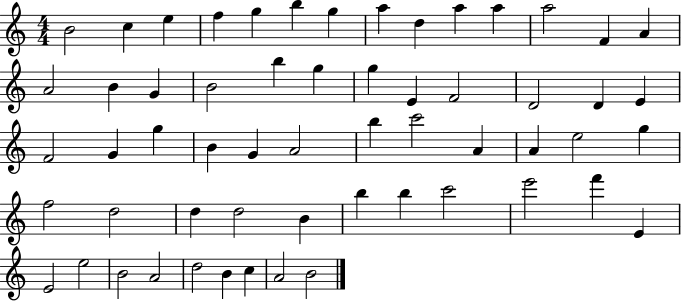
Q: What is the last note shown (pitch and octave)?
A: B4